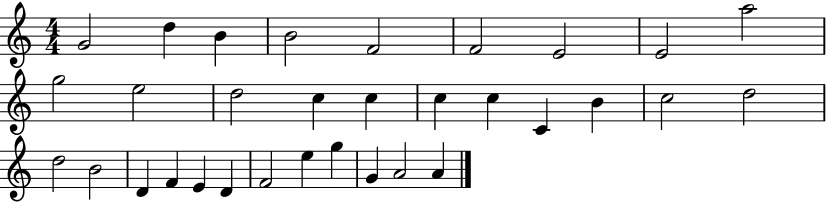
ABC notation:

X:1
T:
M:4/4
L:1/8
K:C
G4 d2 B2 | B4 F4 | F4 E4 | E4 a4 |
g4 e4 | d4 c2 c2 | c2 c2 C2 B2 | c4 d4 |
d4 B4 | D2 F2 E2 D2 | F4 e2 g2 | G2 A4 A2 |]